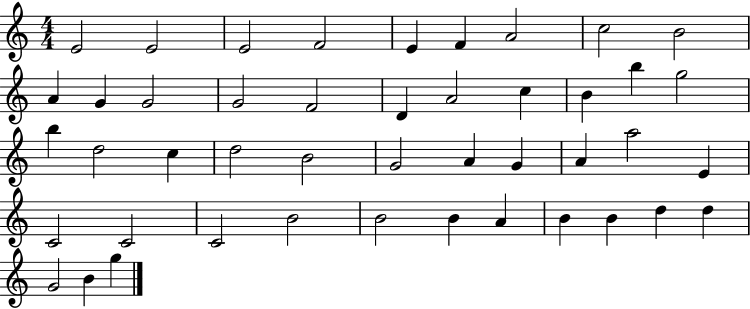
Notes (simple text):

E4/h E4/h E4/h F4/h E4/q F4/q A4/h C5/h B4/h A4/q G4/q G4/h G4/h F4/h D4/q A4/h C5/q B4/q B5/q G5/h B5/q D5/h C5/q D5/h B4/h G4/h A4/q G4/q A4/q A5/h E4/q C4/h C4/h C4/h B4/h B4/h B4/q A4/q B4/q B4/q D5/q D5/q G4/h B4/q G5/q